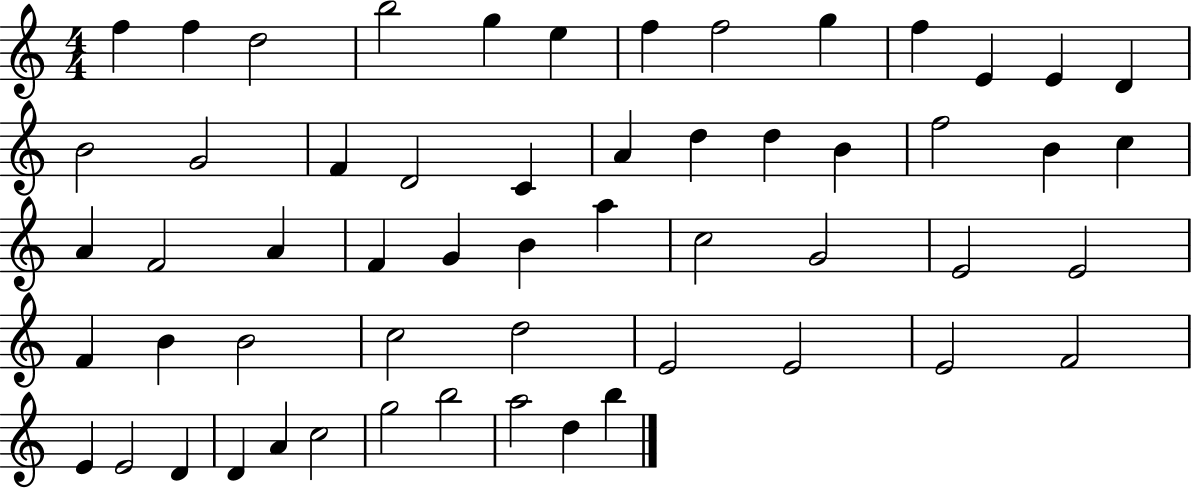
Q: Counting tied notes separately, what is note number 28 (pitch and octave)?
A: A4